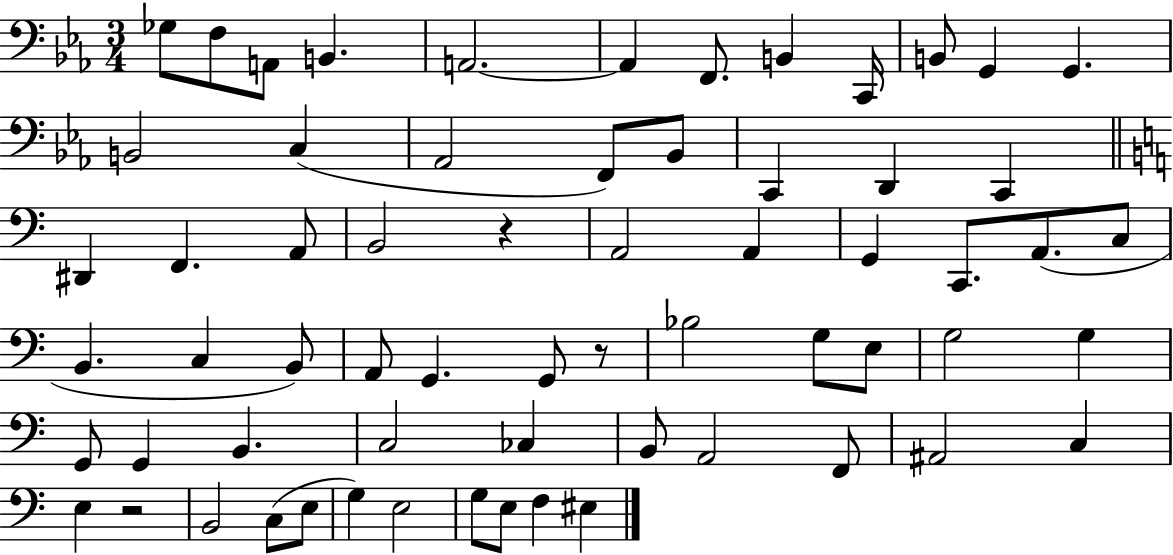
{
  \clef bass
  \numericTimeSignature
  \time 3/4
  \key ees \major
  ges8 f8 a,8 b,4. | a,2.~ | a,4 f,8. b,4 c,16 | b,8 g,4 g,4. | \break b,2 c4( | aes,2 f,8) bes,8 | c,4 d,4 c,4 | \bar "||" \break \key c \major dis,4 f,4. a,8 | b,2 r4 | a,2 a,4 | g,4 c,8. a,8.( c8 | \break b,4. c4 b,8) | a,8 g,4. g,8 r8 | bes2 g8 e8 | g2 g4 | \break g,8 g,4 b,4. | c2 ces4 | b,8 a,2 f,8 | ais,2 c4 | \break e4 r2 | b,2 c8( e8 | g4) e2 | g8 e8 f4 eis4 | \break \bar "|."
}